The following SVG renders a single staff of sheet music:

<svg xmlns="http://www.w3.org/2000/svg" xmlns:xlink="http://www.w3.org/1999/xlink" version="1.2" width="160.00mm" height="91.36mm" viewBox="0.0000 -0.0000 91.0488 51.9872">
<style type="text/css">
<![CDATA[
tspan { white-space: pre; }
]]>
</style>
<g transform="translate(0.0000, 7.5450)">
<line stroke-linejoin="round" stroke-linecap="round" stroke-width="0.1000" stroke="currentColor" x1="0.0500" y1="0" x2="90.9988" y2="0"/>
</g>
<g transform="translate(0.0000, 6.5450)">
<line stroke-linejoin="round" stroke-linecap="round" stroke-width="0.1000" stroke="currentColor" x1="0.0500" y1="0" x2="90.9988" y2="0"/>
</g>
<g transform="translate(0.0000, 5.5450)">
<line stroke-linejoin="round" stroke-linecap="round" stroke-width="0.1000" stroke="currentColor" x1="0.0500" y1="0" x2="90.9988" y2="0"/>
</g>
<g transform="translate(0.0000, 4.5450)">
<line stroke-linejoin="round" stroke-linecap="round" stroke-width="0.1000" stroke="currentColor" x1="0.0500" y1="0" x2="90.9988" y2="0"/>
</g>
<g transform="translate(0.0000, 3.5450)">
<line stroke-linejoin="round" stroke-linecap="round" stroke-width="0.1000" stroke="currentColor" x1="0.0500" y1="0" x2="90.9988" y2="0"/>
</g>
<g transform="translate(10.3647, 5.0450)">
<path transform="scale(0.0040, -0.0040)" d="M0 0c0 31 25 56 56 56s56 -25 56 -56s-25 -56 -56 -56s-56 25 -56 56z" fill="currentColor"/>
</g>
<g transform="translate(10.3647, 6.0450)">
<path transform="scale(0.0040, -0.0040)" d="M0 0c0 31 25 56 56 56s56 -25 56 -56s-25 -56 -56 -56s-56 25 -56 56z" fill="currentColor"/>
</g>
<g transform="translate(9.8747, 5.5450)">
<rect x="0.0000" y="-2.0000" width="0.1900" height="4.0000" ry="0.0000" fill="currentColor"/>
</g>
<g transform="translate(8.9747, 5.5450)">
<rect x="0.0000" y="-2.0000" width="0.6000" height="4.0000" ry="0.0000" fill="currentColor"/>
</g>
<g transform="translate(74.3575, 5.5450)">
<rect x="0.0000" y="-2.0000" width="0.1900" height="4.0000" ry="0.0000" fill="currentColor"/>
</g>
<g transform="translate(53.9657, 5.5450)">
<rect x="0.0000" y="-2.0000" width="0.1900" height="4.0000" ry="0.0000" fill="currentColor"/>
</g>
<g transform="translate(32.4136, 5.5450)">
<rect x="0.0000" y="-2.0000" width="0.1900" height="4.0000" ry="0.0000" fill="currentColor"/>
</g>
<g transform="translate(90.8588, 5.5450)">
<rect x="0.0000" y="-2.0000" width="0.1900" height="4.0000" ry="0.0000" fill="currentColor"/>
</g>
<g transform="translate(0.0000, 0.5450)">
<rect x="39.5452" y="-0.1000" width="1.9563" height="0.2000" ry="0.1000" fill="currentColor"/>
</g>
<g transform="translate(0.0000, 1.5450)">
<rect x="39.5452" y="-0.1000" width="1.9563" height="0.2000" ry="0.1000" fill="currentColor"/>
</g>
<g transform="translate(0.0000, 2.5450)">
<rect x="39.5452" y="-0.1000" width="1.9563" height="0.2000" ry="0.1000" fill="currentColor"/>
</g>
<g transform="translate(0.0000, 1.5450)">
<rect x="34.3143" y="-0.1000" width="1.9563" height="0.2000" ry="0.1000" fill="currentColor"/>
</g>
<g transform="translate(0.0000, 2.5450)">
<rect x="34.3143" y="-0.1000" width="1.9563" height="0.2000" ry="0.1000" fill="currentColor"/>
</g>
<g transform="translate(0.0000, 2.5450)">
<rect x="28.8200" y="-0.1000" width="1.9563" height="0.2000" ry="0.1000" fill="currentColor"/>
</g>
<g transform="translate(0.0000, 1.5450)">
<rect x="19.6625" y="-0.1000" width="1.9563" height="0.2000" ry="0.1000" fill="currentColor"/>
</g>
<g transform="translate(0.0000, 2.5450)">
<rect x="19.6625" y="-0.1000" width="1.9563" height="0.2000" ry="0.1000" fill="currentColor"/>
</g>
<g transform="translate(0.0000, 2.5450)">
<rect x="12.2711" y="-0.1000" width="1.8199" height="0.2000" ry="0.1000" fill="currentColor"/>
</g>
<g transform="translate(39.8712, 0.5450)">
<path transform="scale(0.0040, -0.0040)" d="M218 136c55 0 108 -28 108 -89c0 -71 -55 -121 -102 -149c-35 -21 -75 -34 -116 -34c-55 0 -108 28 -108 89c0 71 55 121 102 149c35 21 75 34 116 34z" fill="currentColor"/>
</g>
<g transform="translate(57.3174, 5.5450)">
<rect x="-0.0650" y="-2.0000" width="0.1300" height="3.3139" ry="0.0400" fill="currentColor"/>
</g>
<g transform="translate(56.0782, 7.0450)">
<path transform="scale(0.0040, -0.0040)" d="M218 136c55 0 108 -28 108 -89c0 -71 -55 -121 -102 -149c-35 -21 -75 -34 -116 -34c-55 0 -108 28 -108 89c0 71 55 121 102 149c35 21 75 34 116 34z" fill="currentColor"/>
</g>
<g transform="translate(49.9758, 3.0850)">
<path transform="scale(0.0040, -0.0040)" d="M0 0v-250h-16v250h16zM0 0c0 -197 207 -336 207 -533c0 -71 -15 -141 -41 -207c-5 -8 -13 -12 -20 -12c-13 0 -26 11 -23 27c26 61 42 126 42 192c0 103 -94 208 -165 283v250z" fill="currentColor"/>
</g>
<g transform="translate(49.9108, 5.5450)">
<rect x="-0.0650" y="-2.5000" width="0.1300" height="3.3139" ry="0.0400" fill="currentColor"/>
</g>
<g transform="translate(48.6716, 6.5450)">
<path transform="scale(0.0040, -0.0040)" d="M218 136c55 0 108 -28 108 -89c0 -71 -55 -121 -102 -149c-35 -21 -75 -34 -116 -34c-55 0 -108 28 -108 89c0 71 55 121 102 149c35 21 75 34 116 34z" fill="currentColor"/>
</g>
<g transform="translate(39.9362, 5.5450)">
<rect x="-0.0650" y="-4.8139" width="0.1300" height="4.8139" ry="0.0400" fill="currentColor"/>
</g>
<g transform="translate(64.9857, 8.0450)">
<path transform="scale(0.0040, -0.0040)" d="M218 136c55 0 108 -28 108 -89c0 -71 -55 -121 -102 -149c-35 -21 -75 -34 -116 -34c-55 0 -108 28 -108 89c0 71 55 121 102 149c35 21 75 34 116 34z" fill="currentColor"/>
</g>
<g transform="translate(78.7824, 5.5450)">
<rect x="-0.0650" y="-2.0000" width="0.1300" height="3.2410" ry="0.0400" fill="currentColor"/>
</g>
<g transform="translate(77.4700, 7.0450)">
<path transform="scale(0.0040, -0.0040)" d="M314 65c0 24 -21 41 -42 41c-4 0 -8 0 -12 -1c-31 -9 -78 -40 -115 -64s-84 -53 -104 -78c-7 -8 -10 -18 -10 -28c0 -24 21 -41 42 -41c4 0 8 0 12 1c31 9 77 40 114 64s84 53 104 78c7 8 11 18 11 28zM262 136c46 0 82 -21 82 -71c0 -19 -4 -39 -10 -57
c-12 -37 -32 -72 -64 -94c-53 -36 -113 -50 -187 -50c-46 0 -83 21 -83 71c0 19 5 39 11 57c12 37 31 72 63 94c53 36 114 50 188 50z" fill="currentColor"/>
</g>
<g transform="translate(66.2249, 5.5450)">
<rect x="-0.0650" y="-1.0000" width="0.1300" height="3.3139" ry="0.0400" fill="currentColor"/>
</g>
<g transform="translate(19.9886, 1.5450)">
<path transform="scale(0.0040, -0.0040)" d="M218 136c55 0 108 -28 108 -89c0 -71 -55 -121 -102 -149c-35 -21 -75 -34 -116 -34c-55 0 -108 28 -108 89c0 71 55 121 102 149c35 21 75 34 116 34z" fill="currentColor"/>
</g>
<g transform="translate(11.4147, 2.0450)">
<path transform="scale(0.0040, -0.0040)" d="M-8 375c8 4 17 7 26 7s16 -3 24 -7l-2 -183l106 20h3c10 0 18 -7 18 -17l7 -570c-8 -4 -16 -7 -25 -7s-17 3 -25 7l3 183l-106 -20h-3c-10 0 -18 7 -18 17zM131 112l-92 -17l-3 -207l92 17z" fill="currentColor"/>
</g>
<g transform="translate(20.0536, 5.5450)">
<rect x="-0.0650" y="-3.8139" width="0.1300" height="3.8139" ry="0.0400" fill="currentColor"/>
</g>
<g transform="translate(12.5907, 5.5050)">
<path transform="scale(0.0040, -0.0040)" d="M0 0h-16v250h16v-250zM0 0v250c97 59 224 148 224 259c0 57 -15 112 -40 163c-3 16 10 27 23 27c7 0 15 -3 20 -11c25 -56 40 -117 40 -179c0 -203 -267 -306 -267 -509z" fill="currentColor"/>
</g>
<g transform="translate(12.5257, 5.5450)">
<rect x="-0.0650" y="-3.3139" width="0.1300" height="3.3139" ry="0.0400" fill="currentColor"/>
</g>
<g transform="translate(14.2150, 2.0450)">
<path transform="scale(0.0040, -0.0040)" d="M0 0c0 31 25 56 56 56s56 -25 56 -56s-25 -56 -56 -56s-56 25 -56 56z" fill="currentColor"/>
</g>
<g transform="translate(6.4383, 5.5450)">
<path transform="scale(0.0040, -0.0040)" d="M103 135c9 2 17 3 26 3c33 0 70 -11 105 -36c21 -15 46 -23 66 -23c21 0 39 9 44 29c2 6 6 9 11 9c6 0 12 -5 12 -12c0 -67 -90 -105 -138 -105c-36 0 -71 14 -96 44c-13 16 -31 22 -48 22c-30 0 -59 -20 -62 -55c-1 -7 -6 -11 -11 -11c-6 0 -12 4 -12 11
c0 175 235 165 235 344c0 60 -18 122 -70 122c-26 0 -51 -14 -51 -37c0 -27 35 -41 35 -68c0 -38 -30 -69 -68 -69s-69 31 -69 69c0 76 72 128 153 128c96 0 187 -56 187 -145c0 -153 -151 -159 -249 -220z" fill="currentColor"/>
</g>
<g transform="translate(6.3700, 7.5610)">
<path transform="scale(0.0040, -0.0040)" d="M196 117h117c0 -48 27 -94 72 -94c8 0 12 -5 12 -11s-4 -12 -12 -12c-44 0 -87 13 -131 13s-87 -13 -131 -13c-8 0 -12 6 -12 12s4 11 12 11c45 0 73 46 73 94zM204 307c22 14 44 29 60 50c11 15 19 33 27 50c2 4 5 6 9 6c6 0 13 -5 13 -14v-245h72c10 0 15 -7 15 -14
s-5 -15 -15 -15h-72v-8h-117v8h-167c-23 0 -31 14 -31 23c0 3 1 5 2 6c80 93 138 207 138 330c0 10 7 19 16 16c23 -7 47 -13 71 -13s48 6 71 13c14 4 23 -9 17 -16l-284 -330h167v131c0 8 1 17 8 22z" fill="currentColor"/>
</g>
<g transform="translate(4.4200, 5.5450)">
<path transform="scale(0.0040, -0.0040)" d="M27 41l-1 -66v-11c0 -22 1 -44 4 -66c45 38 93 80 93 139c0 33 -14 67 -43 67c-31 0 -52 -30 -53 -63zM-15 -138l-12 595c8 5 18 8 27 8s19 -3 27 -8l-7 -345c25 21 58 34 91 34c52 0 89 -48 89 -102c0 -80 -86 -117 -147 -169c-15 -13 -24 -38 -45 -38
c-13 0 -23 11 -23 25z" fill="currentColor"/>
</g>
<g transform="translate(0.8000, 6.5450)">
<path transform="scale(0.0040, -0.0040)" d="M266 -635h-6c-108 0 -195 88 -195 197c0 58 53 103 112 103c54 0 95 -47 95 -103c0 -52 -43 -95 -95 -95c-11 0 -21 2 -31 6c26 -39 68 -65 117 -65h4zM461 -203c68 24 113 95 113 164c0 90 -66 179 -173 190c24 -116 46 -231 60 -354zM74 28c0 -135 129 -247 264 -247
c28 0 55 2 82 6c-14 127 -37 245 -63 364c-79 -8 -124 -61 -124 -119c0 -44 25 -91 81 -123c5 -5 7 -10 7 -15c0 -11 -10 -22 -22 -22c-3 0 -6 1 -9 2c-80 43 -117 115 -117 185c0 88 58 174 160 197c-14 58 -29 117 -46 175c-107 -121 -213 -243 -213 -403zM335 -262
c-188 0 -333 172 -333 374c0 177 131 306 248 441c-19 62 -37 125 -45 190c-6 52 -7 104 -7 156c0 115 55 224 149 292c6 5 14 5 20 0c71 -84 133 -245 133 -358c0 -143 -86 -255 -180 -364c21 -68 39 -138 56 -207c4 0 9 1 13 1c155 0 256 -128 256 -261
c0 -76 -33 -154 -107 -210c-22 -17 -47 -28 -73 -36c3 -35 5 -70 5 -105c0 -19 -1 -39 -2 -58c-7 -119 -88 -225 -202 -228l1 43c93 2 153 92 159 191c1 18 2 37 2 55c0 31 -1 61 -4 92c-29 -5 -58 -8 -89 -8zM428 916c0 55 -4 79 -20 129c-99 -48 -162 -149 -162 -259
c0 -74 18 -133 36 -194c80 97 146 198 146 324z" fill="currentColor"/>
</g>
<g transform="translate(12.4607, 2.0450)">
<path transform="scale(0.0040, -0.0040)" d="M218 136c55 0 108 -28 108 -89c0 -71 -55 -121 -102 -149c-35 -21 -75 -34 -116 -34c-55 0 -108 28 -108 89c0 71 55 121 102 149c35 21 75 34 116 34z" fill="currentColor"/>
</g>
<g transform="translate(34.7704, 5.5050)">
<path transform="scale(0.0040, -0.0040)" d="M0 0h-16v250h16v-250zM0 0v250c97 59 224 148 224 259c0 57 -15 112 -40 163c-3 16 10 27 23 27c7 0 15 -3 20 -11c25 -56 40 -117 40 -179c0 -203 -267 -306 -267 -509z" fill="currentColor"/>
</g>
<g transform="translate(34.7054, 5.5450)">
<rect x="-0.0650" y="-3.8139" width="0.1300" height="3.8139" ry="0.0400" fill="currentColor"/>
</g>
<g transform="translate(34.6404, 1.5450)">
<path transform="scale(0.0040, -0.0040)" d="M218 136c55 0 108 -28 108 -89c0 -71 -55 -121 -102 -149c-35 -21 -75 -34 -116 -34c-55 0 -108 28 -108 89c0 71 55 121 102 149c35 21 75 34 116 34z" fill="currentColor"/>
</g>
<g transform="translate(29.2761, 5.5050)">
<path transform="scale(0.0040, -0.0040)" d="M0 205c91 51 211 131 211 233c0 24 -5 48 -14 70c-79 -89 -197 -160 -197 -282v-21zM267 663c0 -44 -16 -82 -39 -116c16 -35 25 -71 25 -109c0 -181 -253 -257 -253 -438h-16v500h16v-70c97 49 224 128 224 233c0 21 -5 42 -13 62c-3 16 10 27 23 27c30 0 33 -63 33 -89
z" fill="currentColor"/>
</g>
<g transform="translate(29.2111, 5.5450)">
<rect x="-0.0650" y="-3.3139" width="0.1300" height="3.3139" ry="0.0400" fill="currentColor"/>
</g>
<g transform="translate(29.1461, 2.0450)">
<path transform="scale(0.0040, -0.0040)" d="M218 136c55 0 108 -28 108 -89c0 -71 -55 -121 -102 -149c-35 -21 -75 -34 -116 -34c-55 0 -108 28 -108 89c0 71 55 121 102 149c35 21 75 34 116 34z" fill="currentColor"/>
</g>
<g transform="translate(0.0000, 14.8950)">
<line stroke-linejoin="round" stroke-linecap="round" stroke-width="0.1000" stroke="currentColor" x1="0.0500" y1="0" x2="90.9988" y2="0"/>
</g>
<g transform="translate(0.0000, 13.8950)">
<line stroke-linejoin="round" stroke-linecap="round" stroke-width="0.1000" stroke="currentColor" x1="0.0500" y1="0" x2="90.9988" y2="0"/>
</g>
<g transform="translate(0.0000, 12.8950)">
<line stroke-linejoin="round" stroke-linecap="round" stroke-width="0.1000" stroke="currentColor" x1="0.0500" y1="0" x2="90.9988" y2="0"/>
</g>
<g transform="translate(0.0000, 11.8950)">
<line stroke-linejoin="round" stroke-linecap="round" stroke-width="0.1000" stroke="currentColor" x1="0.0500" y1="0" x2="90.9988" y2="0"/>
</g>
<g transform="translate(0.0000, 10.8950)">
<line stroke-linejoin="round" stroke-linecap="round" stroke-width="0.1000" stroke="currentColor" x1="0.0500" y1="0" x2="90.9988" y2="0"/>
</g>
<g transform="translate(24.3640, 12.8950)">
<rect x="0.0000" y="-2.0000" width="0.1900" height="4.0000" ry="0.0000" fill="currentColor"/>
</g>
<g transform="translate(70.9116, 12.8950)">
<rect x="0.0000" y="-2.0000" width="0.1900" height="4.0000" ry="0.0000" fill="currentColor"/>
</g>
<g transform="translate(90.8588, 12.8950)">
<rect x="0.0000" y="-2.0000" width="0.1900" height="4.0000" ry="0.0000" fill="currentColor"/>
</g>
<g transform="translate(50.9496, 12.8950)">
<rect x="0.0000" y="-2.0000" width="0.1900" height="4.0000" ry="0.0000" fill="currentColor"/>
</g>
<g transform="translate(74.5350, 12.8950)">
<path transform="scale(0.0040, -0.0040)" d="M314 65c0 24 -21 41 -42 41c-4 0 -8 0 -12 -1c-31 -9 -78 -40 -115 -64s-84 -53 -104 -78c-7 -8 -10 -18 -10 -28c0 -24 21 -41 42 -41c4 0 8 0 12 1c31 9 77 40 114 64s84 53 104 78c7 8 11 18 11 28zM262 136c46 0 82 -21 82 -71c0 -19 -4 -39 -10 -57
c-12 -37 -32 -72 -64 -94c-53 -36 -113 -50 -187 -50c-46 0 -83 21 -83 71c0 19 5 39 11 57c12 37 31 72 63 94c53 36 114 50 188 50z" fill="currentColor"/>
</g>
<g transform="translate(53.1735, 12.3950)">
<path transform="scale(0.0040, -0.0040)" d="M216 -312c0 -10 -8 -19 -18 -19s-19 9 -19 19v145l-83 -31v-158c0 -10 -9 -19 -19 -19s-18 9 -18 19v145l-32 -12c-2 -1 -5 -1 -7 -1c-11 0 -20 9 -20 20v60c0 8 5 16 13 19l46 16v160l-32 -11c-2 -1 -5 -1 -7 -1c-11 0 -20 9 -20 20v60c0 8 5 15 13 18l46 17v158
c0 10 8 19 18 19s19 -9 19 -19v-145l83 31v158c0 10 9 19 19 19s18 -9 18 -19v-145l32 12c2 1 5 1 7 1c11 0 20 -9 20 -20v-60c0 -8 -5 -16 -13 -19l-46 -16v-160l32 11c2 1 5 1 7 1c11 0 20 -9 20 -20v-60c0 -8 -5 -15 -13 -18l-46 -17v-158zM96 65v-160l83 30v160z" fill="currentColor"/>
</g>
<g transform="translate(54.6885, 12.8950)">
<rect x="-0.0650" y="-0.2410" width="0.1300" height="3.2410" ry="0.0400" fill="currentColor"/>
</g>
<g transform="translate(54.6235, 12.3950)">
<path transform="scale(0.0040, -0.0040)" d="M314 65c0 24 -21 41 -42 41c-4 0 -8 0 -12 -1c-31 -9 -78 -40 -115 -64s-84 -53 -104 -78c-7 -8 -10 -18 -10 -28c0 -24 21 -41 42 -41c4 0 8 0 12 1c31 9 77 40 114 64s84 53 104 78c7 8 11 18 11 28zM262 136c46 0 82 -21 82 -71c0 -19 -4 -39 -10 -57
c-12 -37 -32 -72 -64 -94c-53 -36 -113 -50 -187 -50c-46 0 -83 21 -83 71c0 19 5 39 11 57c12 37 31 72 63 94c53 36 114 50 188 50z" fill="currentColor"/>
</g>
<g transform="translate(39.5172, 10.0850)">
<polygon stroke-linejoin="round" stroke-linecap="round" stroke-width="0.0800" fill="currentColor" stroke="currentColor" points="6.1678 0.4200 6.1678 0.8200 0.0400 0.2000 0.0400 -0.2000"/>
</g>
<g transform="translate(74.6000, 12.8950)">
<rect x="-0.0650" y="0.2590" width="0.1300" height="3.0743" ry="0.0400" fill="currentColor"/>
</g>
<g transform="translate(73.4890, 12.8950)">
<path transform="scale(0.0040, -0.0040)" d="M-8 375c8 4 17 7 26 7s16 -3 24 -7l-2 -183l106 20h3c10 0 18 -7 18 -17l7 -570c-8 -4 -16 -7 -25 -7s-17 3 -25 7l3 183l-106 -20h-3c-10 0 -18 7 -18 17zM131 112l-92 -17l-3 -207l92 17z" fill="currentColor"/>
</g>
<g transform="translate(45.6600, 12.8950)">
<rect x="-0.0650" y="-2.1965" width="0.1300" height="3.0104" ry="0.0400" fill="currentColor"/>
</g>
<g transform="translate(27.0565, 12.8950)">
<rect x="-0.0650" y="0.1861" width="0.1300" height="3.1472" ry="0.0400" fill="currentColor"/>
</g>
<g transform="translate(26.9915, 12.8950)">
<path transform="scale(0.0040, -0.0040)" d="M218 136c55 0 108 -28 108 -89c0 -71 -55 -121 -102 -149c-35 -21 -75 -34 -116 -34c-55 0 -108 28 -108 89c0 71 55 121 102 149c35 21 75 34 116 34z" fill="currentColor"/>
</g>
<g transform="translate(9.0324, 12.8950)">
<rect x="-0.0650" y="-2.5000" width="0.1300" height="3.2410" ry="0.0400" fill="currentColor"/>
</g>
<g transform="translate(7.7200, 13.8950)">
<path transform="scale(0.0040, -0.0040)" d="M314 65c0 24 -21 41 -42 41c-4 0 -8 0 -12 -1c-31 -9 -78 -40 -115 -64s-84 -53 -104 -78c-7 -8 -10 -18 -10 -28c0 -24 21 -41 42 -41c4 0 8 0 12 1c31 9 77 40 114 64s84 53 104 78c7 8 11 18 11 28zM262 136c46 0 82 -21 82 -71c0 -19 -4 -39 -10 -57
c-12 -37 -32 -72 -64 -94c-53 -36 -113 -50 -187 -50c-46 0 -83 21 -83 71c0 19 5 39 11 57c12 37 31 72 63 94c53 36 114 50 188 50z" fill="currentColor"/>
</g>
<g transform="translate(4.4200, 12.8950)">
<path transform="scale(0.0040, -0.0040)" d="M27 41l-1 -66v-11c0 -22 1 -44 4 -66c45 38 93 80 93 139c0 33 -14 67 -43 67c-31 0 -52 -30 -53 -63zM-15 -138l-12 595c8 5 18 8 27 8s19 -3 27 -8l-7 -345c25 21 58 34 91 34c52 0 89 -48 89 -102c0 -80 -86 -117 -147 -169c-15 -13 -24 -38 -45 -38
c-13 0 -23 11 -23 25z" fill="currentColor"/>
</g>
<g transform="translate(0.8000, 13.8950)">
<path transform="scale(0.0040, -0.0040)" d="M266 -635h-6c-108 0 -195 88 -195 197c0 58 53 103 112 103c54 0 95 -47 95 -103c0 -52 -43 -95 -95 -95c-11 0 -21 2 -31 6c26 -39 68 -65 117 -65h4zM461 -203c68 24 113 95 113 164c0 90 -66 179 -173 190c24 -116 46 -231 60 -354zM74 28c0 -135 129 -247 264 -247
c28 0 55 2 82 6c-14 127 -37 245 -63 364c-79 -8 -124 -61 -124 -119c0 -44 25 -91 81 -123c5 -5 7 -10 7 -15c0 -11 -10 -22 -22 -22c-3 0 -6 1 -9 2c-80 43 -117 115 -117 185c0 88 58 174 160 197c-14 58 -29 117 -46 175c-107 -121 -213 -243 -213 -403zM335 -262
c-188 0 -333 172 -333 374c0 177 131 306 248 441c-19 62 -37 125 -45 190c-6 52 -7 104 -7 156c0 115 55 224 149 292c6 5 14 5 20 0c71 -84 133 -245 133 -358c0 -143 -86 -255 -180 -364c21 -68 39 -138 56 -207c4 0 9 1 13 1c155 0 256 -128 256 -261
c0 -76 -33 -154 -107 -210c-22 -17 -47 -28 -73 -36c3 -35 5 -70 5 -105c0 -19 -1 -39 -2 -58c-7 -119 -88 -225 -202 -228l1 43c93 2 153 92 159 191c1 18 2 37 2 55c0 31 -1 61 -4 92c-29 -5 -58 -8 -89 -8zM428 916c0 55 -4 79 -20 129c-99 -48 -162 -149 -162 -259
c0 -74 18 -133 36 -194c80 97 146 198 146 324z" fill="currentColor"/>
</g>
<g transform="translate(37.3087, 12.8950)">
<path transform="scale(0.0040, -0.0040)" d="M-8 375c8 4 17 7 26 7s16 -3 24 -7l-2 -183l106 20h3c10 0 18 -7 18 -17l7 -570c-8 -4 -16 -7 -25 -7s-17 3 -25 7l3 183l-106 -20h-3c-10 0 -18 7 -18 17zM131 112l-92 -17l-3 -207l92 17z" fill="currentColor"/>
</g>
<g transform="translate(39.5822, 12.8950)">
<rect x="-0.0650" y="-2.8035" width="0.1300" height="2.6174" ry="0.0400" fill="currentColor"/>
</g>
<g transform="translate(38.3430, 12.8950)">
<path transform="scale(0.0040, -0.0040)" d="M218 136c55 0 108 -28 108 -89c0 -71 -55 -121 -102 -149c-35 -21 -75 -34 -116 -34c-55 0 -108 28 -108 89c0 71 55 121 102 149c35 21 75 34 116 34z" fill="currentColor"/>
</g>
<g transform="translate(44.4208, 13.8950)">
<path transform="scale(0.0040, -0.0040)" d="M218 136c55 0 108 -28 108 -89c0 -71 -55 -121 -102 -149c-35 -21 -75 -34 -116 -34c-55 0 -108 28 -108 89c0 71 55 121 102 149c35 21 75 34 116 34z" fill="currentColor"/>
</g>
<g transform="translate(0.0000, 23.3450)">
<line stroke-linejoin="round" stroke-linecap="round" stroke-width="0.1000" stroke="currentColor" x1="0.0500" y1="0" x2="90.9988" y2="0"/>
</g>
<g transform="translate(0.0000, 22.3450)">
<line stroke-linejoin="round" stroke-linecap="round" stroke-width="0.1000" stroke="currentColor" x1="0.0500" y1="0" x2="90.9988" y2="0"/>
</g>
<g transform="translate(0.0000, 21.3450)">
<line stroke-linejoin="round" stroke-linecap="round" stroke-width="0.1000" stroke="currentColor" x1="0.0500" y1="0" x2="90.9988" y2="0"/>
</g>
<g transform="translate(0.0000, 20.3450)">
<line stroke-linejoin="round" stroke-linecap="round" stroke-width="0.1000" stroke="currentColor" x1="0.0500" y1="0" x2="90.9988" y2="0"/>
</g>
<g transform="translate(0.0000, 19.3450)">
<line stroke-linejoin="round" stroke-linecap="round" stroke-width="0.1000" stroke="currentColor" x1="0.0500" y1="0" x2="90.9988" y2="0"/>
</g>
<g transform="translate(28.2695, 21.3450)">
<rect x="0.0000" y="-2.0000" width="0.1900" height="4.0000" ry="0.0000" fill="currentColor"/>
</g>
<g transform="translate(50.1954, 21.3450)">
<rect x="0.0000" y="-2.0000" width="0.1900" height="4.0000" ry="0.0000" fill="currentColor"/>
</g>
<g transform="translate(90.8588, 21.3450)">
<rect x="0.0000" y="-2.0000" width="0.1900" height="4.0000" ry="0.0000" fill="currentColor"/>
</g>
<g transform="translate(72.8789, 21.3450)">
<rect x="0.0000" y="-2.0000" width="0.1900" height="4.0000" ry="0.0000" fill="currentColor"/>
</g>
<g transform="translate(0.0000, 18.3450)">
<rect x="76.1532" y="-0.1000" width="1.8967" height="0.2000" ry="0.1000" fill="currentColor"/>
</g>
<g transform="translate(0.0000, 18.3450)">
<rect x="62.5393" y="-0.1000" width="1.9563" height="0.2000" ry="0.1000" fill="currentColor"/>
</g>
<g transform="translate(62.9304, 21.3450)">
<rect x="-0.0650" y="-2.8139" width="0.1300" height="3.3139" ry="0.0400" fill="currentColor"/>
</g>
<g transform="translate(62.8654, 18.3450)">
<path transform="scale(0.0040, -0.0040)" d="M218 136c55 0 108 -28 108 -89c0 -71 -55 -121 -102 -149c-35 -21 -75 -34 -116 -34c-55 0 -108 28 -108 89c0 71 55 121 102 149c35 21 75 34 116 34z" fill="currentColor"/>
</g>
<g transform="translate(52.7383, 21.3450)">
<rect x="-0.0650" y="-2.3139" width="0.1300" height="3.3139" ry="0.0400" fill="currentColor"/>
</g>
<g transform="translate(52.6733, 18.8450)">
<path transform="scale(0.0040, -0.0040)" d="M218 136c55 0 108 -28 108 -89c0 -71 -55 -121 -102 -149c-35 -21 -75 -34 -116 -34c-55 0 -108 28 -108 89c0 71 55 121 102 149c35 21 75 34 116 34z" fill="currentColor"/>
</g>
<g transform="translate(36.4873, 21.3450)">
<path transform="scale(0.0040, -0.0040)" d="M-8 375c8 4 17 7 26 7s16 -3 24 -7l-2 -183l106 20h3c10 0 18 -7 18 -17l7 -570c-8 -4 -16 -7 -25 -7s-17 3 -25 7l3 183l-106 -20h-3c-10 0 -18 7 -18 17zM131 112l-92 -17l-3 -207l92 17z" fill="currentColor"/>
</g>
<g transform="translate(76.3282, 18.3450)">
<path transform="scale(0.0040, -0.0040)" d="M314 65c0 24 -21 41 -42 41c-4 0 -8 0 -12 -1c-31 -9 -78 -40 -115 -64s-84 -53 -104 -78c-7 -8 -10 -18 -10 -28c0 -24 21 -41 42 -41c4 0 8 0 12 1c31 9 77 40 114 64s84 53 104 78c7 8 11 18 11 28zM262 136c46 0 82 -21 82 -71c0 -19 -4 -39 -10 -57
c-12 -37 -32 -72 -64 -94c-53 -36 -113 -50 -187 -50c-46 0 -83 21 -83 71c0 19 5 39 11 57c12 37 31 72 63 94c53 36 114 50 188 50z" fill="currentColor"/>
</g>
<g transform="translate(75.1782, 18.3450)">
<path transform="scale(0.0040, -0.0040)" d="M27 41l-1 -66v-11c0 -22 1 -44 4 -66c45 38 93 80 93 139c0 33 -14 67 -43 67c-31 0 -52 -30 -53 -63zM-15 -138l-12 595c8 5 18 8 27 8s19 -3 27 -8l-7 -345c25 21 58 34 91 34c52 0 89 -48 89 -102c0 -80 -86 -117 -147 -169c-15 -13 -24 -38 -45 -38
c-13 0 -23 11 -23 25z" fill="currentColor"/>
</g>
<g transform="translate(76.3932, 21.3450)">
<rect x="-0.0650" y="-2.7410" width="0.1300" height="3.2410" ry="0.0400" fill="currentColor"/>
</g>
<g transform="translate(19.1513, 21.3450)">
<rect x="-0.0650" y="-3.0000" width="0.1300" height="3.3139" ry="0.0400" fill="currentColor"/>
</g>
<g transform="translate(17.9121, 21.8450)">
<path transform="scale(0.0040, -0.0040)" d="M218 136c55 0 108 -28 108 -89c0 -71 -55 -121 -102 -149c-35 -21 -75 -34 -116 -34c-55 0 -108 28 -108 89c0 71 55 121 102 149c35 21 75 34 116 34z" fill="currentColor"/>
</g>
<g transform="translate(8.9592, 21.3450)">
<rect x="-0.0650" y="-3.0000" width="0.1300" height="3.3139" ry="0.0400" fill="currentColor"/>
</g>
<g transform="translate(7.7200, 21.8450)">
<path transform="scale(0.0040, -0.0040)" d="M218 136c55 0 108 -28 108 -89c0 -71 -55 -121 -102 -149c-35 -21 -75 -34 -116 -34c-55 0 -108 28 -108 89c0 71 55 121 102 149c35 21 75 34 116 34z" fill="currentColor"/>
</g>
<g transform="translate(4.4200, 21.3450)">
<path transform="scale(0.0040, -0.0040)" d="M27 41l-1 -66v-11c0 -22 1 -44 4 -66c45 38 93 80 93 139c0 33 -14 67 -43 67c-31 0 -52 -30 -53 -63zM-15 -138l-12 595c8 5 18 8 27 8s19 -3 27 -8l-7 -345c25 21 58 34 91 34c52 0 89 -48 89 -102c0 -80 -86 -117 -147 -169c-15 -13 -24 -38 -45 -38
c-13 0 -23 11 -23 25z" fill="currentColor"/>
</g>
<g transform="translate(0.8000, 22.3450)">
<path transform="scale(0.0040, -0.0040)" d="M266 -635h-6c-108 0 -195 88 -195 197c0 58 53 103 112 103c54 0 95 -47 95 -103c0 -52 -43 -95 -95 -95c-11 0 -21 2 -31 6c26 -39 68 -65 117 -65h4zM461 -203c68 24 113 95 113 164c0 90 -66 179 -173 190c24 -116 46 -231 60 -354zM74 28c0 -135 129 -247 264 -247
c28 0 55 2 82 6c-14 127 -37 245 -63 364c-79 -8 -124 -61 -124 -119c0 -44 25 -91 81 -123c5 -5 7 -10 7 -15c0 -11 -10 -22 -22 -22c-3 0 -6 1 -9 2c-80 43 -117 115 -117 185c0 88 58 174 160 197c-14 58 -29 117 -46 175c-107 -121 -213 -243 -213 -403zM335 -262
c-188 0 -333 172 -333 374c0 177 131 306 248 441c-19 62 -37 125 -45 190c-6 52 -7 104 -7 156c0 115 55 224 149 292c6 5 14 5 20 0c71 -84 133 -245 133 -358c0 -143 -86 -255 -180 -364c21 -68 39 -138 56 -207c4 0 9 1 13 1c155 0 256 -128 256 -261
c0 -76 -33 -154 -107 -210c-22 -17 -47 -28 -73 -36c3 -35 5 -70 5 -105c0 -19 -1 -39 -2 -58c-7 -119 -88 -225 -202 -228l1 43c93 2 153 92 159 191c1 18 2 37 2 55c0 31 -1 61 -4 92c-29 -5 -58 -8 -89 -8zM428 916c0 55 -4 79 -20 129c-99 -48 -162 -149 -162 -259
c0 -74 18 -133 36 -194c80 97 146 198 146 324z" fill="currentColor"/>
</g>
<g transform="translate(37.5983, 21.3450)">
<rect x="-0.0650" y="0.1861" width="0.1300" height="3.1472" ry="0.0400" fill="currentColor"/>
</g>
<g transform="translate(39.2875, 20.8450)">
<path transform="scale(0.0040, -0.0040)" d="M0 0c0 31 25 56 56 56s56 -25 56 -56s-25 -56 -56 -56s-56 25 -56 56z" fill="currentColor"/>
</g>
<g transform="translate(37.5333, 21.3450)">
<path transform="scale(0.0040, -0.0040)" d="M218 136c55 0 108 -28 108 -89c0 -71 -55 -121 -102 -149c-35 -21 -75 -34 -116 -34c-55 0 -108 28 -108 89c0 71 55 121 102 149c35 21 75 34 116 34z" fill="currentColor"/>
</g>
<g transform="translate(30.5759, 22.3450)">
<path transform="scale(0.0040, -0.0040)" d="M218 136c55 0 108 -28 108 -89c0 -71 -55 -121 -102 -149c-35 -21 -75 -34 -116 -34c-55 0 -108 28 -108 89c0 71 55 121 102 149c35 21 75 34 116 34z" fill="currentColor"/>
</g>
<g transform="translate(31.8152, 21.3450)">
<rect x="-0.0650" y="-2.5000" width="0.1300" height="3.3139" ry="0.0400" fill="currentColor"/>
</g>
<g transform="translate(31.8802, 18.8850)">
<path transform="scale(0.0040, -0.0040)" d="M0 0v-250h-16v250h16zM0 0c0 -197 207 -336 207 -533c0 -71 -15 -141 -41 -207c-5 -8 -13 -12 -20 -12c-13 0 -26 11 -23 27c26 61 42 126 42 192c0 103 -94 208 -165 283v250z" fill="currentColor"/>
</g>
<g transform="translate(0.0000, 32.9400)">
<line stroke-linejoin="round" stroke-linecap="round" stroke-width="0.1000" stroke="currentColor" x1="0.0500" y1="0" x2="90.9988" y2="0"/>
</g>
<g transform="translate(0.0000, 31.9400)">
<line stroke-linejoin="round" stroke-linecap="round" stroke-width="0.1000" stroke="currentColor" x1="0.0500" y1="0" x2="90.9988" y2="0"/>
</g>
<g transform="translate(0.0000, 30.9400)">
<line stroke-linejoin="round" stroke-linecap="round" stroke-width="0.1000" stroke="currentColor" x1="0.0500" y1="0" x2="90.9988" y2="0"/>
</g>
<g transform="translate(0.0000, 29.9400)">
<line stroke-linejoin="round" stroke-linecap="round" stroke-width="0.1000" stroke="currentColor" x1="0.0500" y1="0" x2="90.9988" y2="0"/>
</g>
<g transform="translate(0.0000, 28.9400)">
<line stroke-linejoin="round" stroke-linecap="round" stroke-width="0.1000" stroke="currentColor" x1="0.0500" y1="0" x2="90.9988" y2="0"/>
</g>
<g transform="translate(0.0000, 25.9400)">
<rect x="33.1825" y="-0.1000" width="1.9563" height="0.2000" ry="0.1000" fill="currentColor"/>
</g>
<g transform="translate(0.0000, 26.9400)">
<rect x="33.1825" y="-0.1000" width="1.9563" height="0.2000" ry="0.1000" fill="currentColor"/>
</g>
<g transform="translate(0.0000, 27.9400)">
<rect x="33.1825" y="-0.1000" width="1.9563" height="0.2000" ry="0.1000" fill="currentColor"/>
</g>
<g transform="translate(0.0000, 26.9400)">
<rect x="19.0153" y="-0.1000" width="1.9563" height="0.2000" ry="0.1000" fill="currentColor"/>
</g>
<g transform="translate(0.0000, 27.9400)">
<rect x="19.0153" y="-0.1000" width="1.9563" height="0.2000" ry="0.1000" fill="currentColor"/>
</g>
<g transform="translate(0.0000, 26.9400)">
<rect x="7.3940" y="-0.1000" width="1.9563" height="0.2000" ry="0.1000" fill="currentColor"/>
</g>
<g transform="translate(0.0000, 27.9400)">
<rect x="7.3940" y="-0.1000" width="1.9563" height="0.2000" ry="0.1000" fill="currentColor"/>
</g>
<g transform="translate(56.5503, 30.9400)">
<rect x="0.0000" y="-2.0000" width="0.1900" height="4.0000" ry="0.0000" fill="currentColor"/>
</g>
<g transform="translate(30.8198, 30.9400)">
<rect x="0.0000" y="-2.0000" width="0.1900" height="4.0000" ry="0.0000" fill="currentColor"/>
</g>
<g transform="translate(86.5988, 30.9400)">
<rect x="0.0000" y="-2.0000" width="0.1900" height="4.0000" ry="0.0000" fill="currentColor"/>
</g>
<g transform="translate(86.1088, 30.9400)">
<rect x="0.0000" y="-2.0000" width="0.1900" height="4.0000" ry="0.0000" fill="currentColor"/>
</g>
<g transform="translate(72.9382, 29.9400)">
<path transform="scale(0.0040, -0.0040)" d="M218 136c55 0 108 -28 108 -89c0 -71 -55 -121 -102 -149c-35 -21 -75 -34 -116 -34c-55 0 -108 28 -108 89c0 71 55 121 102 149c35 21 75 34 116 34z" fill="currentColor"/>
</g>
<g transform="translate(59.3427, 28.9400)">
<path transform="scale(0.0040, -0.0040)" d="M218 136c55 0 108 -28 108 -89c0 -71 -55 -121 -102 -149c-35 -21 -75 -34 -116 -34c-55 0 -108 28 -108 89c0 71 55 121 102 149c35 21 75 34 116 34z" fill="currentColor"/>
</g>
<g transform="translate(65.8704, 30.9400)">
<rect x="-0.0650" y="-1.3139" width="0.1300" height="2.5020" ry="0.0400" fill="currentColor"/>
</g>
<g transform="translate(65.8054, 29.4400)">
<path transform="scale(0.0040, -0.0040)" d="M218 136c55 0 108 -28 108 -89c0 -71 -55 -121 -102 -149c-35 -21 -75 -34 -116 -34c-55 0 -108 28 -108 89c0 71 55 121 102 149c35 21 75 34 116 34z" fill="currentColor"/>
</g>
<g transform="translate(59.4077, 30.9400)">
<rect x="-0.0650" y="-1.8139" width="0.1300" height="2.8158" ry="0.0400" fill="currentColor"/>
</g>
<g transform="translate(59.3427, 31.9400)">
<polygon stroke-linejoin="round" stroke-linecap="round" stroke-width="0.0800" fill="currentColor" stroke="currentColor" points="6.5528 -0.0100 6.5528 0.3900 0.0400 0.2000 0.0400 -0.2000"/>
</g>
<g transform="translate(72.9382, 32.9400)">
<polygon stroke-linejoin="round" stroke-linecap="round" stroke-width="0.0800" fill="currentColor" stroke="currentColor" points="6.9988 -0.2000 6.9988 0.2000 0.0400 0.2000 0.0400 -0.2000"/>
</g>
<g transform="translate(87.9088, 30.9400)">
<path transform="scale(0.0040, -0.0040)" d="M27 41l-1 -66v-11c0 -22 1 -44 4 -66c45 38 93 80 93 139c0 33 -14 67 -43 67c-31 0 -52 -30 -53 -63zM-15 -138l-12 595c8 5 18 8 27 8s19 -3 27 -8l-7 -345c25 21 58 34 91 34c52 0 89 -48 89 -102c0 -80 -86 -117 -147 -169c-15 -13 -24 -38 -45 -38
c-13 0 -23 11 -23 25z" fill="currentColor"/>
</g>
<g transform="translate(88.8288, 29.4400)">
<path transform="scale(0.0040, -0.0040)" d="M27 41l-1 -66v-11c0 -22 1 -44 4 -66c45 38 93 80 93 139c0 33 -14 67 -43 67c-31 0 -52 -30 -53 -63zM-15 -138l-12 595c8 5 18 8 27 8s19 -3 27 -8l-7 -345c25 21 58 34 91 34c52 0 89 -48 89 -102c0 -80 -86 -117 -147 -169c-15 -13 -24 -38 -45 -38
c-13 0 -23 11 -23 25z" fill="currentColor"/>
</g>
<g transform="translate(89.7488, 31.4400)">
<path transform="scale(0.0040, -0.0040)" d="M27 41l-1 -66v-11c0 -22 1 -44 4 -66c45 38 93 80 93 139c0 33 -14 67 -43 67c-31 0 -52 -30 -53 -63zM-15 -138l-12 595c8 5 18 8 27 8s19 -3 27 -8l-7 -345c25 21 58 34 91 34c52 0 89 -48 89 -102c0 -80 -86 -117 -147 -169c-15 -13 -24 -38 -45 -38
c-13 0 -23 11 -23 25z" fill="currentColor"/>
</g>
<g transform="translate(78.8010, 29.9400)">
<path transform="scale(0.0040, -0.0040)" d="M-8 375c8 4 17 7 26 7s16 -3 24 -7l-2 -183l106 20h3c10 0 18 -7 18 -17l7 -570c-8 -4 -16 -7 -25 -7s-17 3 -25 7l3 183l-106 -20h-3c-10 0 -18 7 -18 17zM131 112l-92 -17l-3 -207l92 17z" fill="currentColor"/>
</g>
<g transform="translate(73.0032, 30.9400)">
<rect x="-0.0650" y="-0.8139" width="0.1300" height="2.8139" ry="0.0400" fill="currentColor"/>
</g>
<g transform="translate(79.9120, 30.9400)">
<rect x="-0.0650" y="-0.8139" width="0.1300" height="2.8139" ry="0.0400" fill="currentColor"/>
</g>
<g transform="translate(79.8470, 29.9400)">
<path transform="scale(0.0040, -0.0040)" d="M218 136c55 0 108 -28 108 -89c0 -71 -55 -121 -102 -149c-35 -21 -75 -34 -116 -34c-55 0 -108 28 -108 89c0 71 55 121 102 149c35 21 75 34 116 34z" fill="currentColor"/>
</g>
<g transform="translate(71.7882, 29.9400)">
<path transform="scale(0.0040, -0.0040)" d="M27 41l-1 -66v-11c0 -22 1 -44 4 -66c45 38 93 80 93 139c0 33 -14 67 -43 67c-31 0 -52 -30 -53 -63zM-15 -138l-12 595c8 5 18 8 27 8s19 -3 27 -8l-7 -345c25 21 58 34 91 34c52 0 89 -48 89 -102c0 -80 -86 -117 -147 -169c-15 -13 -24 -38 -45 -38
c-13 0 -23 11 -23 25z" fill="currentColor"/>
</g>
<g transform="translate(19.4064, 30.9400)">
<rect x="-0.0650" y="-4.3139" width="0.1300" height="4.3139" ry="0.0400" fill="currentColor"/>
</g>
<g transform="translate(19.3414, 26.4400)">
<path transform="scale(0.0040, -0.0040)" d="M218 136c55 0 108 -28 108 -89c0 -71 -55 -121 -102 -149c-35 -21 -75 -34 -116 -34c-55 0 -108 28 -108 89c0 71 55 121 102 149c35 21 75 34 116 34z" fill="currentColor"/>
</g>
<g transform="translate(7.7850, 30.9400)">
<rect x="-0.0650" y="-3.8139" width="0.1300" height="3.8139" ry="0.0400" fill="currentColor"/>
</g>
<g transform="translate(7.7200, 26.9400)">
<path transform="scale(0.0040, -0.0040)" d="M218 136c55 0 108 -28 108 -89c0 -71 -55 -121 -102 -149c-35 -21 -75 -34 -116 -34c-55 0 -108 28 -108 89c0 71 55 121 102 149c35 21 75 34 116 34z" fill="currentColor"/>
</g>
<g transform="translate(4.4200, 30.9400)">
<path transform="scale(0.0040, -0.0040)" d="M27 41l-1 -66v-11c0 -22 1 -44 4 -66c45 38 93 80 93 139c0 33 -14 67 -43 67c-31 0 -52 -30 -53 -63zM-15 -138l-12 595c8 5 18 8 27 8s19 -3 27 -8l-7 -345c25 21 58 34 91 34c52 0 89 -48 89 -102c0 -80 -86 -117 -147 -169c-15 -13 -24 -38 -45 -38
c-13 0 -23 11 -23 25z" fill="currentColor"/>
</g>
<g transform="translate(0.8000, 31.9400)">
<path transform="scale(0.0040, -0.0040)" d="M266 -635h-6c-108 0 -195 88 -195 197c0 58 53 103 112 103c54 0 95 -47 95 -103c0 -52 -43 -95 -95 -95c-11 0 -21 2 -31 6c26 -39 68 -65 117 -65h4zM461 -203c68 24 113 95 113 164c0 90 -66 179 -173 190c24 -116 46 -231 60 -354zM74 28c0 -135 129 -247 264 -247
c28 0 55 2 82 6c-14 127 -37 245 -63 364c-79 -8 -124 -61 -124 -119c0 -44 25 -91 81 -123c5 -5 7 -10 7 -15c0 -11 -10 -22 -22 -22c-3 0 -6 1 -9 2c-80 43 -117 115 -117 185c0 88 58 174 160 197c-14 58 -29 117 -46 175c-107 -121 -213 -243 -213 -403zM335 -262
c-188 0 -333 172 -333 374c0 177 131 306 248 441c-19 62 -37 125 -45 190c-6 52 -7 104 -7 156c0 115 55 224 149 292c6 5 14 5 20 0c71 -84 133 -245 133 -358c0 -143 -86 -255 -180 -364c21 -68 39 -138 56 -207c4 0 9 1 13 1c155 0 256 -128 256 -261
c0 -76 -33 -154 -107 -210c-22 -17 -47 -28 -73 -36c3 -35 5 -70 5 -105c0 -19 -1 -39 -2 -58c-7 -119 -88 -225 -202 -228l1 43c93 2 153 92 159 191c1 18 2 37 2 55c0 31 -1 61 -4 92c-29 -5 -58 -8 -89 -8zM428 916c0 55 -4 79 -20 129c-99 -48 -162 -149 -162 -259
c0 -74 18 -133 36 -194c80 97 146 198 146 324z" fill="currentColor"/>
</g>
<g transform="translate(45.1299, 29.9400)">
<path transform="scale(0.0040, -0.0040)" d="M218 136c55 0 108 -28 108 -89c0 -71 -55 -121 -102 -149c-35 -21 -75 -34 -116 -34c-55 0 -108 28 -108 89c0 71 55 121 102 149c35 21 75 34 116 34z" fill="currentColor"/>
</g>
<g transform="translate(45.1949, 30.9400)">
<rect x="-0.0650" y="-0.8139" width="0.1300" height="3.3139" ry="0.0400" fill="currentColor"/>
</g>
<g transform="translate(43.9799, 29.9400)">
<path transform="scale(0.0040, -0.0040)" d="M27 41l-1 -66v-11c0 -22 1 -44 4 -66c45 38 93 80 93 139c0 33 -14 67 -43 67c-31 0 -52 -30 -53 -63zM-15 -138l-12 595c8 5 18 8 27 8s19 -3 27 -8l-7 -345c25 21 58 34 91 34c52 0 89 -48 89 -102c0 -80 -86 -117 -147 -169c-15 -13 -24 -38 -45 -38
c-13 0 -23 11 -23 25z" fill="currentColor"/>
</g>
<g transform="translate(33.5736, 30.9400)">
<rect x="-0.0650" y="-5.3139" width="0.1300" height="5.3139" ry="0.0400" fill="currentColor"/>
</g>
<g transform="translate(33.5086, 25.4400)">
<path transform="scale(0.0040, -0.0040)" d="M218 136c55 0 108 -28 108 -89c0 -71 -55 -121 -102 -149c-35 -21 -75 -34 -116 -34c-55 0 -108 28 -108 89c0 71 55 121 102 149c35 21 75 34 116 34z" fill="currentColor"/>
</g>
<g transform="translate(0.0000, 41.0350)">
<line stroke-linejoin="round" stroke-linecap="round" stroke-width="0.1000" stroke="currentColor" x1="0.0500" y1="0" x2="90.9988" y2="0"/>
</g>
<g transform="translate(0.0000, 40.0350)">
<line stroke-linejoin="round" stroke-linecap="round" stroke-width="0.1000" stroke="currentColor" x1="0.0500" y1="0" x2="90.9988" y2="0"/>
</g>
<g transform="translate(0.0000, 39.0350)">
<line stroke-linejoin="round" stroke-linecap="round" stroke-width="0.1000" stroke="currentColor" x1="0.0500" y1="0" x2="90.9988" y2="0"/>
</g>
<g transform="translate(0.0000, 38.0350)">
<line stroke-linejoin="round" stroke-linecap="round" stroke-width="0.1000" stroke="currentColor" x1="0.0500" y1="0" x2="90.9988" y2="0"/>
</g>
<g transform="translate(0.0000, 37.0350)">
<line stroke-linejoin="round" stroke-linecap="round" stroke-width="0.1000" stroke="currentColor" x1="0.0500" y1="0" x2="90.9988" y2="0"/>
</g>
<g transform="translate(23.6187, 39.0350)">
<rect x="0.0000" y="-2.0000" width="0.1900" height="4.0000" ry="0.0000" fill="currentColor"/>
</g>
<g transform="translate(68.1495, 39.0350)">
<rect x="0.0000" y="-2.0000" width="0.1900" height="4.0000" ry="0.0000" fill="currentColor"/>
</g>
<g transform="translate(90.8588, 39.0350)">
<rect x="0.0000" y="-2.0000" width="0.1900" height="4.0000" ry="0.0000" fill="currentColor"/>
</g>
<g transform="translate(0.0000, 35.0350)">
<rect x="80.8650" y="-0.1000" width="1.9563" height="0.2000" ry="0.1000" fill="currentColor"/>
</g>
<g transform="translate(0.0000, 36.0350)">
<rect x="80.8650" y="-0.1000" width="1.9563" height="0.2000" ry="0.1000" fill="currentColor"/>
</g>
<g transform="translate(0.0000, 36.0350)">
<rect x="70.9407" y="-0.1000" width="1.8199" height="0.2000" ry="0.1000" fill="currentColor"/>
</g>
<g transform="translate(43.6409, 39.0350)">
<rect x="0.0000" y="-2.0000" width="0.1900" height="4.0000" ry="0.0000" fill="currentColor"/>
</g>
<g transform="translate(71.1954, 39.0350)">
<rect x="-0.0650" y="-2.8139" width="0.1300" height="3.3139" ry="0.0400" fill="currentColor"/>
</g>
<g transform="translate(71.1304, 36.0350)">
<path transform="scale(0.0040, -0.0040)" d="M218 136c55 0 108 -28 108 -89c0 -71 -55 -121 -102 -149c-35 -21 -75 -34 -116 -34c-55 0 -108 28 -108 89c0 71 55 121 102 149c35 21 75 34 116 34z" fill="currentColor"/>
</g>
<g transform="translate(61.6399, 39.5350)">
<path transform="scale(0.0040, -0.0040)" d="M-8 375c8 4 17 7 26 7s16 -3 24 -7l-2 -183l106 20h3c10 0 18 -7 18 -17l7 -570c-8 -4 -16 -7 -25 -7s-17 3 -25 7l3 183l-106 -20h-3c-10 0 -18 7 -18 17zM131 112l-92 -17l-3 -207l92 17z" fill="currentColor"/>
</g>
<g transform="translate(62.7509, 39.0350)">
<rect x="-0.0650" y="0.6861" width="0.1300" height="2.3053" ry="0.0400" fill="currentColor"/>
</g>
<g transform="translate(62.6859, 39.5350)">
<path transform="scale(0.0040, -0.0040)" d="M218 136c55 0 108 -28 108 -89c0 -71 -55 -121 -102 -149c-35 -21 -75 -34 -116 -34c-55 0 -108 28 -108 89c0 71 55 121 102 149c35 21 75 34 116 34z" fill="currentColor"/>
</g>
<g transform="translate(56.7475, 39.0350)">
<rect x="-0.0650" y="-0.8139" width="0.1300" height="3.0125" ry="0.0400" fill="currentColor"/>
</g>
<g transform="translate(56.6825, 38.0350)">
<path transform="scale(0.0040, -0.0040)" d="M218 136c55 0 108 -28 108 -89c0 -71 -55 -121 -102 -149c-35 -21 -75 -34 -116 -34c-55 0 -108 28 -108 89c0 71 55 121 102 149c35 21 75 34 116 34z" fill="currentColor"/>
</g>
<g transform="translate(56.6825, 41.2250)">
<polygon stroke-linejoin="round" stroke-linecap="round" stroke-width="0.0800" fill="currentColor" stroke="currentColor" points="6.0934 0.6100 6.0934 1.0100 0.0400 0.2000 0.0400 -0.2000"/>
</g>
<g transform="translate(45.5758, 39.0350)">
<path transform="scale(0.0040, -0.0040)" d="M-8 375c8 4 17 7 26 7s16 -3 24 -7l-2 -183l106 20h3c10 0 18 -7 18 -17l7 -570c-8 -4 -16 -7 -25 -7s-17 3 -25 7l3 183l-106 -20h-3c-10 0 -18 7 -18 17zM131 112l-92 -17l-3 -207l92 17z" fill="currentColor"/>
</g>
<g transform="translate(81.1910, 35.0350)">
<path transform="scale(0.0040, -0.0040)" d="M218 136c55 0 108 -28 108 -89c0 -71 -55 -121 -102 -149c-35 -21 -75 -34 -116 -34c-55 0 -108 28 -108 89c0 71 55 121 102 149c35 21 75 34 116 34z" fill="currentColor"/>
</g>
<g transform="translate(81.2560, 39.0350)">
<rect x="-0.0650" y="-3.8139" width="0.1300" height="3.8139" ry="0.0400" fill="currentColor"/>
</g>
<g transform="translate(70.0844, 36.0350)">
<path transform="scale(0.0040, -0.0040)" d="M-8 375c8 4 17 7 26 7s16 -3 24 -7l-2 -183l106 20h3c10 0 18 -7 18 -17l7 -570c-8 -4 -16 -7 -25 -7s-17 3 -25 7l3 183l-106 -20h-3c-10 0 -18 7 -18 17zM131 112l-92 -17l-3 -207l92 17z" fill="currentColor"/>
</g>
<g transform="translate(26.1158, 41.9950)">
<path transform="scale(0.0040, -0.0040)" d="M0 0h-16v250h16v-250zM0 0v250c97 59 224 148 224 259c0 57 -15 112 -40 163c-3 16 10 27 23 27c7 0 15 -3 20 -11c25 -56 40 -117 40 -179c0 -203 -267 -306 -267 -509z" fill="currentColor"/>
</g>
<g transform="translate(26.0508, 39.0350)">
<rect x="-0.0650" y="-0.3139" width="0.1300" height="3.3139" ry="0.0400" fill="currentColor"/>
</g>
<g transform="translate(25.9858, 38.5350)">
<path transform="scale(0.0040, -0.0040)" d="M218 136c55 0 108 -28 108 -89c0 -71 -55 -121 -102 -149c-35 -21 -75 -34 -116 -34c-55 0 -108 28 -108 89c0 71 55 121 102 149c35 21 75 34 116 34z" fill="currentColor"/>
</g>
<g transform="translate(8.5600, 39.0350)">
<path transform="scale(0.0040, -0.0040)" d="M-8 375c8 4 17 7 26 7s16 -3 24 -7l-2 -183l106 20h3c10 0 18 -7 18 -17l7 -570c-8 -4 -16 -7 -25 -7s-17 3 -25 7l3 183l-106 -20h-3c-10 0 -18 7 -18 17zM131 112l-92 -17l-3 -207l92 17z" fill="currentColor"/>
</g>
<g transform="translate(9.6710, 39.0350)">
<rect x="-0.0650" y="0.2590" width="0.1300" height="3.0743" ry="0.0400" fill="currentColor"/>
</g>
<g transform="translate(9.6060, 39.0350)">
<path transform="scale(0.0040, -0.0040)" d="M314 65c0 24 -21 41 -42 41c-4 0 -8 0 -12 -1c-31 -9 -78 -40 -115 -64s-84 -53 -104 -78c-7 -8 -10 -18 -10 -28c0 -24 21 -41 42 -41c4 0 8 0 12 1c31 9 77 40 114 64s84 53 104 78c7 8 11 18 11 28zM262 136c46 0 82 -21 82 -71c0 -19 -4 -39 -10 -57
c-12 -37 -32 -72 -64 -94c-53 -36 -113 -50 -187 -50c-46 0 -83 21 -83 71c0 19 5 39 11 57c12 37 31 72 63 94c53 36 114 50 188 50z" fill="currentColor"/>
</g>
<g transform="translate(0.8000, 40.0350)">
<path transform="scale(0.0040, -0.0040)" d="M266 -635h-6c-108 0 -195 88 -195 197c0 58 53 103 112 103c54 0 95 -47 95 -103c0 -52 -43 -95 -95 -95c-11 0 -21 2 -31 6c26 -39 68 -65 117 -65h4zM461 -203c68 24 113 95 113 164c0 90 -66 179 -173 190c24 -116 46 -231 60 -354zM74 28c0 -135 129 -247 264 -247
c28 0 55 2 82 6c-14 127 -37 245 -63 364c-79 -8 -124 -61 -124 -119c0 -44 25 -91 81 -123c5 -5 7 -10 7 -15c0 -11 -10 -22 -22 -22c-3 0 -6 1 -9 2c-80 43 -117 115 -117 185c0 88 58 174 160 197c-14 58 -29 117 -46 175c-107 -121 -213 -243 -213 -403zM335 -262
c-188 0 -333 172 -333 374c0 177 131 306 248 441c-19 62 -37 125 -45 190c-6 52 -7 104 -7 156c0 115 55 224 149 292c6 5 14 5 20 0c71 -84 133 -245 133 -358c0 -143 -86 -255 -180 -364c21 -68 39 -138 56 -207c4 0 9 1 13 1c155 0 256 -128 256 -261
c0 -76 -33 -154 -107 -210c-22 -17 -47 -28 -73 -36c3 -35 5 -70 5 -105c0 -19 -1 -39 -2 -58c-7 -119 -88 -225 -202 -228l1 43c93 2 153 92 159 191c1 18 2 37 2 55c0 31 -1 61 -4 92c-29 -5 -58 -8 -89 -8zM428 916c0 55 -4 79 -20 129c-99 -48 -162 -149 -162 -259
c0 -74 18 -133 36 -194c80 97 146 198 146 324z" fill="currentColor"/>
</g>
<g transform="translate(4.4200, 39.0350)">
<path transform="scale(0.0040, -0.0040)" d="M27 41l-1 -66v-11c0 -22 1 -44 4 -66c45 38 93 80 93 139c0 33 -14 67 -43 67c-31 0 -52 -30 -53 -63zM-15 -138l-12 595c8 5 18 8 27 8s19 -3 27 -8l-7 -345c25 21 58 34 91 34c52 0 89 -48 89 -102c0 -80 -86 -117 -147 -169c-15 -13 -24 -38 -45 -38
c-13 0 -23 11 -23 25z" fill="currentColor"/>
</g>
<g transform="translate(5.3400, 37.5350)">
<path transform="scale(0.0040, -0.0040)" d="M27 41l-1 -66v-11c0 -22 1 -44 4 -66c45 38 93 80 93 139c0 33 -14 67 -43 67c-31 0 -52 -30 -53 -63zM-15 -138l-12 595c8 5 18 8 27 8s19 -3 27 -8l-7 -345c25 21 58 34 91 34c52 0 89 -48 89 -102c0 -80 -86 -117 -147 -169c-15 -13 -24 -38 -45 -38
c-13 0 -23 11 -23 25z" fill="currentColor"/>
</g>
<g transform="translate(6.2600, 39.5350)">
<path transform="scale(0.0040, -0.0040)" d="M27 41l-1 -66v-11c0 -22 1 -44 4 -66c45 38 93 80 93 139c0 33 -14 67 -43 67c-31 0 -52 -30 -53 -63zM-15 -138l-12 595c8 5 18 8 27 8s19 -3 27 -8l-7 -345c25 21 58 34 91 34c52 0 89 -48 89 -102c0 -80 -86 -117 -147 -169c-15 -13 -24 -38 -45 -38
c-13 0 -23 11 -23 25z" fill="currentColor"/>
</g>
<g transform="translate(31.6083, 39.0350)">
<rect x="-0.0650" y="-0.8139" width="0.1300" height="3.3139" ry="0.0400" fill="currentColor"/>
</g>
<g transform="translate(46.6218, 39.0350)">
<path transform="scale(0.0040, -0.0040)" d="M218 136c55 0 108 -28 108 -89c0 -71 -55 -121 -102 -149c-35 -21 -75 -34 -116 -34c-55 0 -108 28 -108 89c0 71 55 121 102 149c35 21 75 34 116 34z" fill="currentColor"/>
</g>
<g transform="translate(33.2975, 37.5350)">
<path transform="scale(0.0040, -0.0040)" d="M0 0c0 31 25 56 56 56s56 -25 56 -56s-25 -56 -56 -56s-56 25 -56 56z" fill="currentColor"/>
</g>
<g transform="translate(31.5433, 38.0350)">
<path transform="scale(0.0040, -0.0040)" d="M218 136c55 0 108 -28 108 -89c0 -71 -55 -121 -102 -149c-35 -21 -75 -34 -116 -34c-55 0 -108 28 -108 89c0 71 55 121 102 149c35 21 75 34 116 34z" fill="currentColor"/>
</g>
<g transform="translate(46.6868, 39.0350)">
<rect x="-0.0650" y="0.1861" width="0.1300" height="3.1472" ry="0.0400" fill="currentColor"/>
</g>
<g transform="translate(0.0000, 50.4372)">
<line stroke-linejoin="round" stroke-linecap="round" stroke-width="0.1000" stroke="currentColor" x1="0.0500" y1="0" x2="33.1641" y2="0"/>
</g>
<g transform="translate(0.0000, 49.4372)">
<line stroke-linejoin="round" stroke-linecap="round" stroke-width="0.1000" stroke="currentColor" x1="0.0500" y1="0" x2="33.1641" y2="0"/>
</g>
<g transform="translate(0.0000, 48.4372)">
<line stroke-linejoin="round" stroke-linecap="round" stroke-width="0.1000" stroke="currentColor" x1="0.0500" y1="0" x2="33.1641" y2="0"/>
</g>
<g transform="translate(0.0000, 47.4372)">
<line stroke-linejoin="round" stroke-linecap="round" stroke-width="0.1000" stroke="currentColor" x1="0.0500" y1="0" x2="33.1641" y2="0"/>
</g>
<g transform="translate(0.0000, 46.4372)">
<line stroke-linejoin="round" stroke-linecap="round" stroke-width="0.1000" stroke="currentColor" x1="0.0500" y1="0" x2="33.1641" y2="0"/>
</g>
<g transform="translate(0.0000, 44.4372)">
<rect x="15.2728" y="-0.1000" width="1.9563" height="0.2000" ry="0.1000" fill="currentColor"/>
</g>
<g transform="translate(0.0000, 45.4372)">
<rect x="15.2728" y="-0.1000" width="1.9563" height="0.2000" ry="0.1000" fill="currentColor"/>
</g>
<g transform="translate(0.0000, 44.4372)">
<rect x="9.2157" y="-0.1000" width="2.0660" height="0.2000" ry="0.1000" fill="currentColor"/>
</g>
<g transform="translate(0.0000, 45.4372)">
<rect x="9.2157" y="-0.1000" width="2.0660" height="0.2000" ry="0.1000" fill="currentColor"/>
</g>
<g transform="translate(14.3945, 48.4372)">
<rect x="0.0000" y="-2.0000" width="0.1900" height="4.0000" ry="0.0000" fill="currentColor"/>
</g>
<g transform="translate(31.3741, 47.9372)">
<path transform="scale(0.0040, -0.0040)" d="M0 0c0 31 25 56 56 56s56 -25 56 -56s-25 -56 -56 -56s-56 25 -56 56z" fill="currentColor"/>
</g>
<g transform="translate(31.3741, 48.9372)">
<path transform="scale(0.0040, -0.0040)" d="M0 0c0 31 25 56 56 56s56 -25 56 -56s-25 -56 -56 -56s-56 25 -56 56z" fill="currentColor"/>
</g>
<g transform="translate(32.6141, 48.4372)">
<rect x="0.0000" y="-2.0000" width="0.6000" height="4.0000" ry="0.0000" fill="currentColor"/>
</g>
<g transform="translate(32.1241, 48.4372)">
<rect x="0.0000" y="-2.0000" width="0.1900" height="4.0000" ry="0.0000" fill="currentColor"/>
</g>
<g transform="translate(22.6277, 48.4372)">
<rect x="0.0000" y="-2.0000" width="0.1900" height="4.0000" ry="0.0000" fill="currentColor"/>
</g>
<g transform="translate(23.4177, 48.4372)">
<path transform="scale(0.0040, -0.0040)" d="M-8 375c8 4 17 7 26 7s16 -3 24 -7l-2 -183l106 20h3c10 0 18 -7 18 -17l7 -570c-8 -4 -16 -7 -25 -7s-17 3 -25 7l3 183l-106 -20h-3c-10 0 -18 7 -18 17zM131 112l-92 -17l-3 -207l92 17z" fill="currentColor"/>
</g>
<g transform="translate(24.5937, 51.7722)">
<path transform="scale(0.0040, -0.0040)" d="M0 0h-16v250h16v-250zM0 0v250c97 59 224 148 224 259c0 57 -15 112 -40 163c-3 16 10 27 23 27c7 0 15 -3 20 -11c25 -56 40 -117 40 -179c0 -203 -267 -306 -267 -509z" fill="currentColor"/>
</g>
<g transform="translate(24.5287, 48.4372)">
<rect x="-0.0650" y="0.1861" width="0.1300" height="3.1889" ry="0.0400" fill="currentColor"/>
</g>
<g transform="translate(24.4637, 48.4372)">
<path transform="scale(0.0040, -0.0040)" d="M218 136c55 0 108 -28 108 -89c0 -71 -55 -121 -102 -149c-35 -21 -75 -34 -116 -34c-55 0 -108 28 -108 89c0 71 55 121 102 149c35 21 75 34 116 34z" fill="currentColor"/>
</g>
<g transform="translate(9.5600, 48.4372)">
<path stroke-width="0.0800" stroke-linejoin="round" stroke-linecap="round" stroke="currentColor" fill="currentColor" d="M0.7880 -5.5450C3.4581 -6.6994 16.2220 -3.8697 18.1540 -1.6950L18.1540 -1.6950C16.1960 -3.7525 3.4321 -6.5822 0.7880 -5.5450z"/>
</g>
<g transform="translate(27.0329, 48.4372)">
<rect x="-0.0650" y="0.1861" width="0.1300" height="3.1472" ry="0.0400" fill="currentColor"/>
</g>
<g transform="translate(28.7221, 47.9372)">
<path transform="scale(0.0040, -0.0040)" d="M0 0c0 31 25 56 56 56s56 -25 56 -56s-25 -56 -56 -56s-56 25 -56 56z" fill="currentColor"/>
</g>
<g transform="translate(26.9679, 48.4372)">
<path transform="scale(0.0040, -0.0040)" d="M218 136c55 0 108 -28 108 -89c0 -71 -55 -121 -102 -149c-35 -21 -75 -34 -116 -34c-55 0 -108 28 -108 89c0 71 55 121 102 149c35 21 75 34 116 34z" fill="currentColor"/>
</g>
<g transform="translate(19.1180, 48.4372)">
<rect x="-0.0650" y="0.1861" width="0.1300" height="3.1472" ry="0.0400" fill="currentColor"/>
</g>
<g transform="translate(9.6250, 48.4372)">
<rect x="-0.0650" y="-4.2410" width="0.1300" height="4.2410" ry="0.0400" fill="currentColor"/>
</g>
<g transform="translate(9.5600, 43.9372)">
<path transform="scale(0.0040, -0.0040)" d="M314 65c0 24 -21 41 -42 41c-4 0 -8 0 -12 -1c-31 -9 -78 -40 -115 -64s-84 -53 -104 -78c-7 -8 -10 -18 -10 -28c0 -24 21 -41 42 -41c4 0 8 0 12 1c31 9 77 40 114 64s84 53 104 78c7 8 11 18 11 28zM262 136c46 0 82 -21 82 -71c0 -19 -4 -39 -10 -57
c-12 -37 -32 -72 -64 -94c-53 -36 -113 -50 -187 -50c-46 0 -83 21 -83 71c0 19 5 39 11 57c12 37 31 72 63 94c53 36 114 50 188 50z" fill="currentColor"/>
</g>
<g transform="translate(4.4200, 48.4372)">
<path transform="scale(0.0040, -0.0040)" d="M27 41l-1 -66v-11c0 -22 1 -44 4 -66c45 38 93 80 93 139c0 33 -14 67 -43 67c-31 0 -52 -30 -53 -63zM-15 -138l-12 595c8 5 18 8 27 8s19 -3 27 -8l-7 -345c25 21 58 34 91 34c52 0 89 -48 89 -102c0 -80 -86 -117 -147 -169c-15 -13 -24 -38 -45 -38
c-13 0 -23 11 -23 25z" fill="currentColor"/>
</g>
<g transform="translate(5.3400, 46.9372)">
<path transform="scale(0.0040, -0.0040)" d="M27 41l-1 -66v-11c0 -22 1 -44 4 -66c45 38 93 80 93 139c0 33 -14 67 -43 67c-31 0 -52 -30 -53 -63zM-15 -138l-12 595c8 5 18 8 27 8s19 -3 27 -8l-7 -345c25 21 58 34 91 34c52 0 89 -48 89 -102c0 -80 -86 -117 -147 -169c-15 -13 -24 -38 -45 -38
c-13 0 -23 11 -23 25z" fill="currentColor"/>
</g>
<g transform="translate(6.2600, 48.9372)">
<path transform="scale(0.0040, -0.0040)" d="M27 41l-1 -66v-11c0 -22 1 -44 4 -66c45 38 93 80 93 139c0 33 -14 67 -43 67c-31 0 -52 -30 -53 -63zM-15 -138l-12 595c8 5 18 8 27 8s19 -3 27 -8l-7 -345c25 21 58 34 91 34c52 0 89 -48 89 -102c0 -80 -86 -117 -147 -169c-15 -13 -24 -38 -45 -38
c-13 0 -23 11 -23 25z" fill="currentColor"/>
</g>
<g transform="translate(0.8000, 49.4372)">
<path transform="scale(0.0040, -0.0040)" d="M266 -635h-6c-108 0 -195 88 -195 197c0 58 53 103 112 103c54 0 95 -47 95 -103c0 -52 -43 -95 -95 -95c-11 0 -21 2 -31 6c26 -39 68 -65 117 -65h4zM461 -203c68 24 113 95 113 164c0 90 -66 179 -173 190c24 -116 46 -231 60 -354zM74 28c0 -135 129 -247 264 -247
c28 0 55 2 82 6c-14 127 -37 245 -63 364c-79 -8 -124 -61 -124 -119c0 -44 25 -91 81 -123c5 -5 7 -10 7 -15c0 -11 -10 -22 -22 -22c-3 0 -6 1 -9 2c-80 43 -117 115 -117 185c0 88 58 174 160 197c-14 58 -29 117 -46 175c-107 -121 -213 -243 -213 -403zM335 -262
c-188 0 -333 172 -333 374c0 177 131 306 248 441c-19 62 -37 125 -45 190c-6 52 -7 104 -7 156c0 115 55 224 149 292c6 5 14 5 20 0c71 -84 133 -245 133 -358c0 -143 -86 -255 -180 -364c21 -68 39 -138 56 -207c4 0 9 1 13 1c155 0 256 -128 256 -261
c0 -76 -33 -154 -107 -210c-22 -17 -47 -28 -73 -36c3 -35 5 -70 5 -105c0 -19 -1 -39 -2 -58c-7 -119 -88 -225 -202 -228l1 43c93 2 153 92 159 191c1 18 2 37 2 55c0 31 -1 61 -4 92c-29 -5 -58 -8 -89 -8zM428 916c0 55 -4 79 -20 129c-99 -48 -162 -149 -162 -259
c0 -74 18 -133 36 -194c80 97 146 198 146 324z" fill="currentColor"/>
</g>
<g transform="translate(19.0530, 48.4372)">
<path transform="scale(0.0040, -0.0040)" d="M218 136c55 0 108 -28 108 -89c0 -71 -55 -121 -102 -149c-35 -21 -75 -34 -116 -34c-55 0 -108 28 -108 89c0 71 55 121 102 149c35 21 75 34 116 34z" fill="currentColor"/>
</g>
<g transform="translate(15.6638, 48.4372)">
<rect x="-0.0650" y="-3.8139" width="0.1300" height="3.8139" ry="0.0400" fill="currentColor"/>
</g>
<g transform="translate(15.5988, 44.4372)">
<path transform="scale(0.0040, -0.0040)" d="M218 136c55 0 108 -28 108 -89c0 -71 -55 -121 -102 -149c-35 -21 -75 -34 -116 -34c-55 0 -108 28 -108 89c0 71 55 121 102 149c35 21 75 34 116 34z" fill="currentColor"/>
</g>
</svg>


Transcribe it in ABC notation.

X:1
T:
M:2/4
L:1/8
K:F
|: =b3/2 c'2 =b/2 | c' e'2 G | F2 D2 | F4 |
G4 | B2 =B G | ^c4 | =B4 |
A2 A2 | G =B3 | g2 a2 | _a4 |
c'2 d'2 | f'2 _d2 | f e _d =d ||
K:Eb
=B4 | c d3 | =B2 d =A | =a2 c'2 |
(d'4 | c'2 B2 | =B =B3) :|